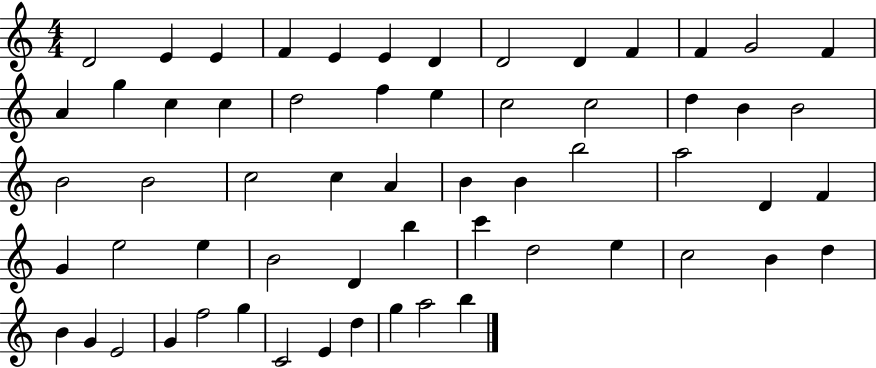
D4/h E4/q E4/q F4/q E4/q E4/q D4/q D4/h D4/q F4/q F4/q G4/h F4/q A4/q G5/q C5/q C5/q D5/h F5/q E5/q C5/h C5/h D5/q B4/q B4/h B4/h B4/h C5/h C5/q A4/q B4/q B4/q B5/h A5/h D4/q F4/q G4/q E5/h E5/q B4/h D4/q B5/q C6/q D5/h E5/q C5/h B4/q D5/q B4/q G4/q E4/h G4/q F5/h G5/q C4/h E4/q D5/q G5/q A5/h B5/q